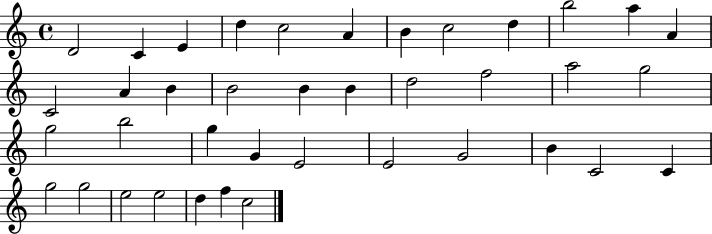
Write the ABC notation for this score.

X:1
T:
M:C
L:1/8
K:C
D4 C2 E2 | d2 c4 A2 | B2 c4 d2 | b4 a2 A2 |
C4 A2 B2 | B4 B2 B2 | d4 f4 | a4 g4 |
g4 b4 | g2 G2 E4 | E4 G4 | B2 C4 C2 |
g4 g4 | e4 e4 | d2 f2 c4 |]